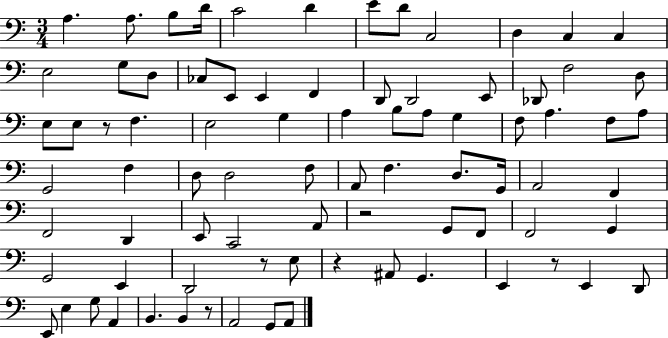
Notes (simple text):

A3/q. A3/e. B3/e D4/s C4/h D4/q E4/e D4/e C3/h D3/q C3/q C3/q E3/h G3/e D3/e Cb3/e E2/e E2/q F2/q D2/e D2/h E2/e Db2/e F3/h D3/e E3/e E3/e R/e F3/q. E3/h G3/q A3/q B3/e A3/e G3/q F3/e A3/q. F3/e A3/e G2/h F3/q D3/e D3/h F3/e A2/e F3/q. D3/e. G2/s A2/h F2/q F2/h D2/q E2/e C2/h A2/e R/h G2/e F2/e F2/h G2/q G2/h E2/q D2/h R/e E3/e R/q A#2/e G2/q. E2/q R/e E2/q D2/e E2/e E3/q G3/e A2/q B2/q. B2/q R/e A2/h G2/e A2/e